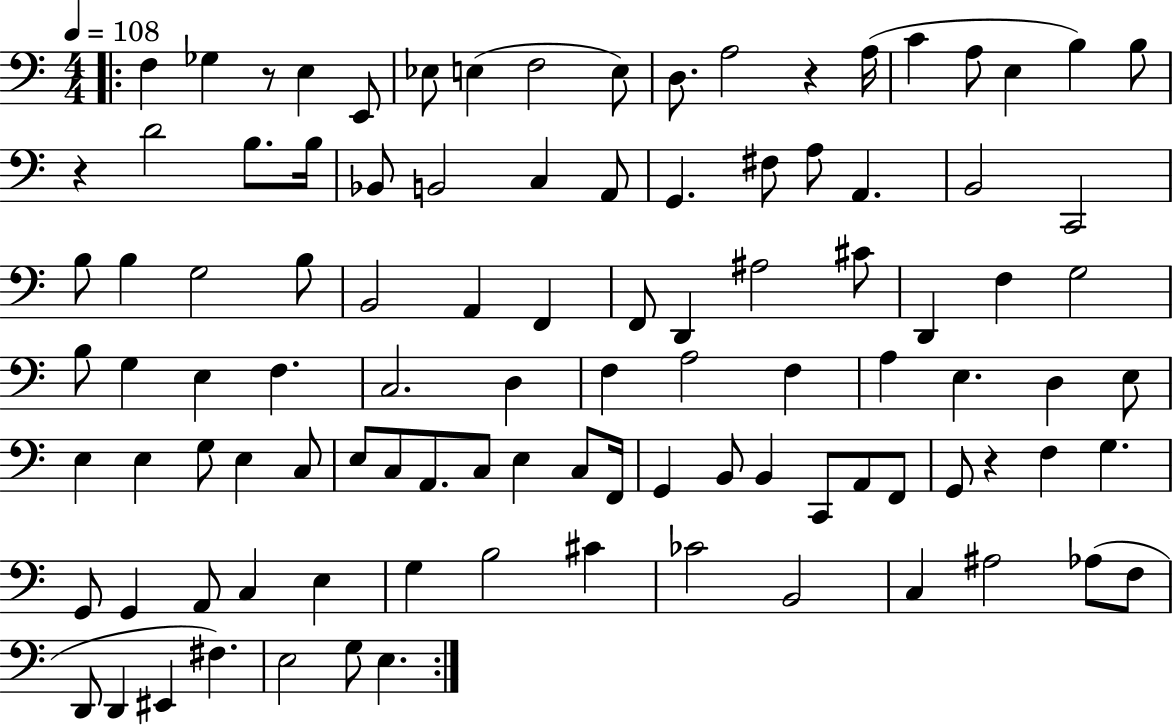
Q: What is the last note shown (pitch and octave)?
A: E3